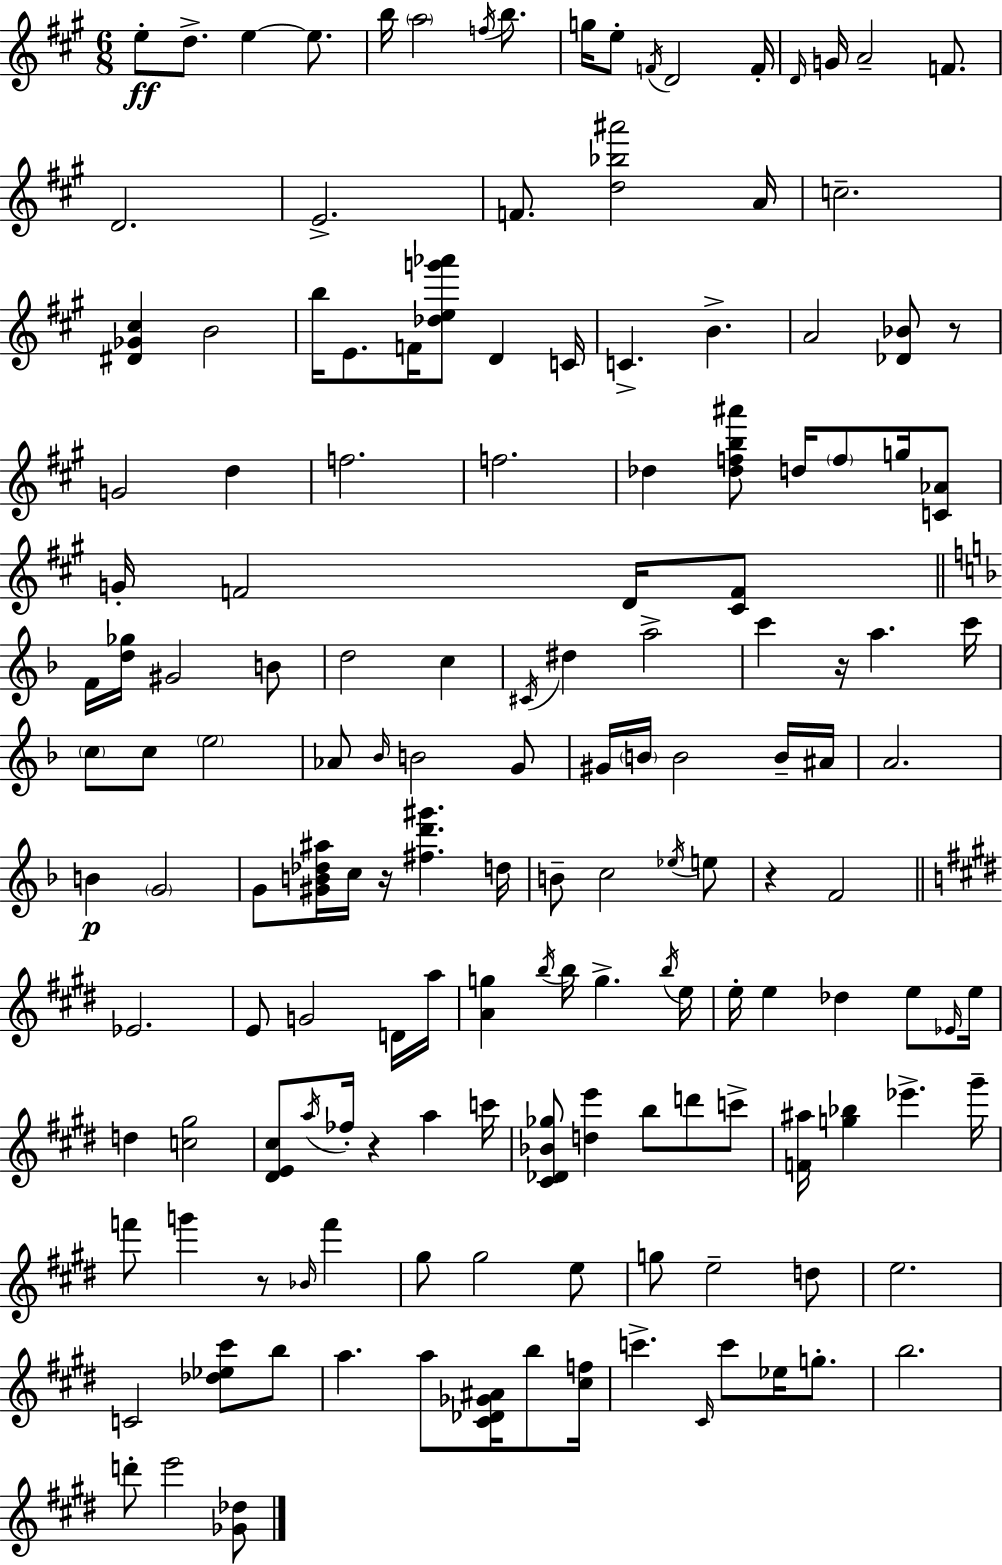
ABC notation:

X:1
T:
M:6/8
L:1/8
K:A
!ff!.e !accent!d3/2 e2- e3/2 | b/2 a4 {/=f/2} b3/2 | =g/2 .e {/=F/2} D4 .=F/2 | {D/2} =G/2 !tenuto!A4 =F3/2 |
D6 | !accent!E6 | =F3/2 [d_b^a']4 =A/2 | !tenuto!=c6 |
[^D_Gc]2 B4 | b/2 E3/2 =F/2 [_de=g'_a'] =D2 =C/2 | !accent!=C3 !accent!B3 | A4 [_D_B] z |
=G4 d2 | =f6 | =f6 | _d2 [_d=fb^a'] =d/2 =f =g/2 [=C_A] |
.=G/2 =F4 D/2 [C=F] ||
K:F
F/2 [d_g]/2 ^G4 =B | d4 c2 | {/^C/2} ^d2 !accent!a4 | c'2 z/2 a3 c'/2 |
c c e4 | _A {B/2} =B4 G | ^G/2 =B/2 =B4 !tenuto!=B/2 ^A/2 | A6 |
!p!=B2 G4 | G [^G=B_d^a]/2 c/2 z/2 [^f=d'^g']3 =d/2 | !tenuto!=B c4 {/_e/2} =e | z2 F4 ||
K:E
_E6 | E =G4 =D/2 a/2 | [A=g]2 {/b/2} b/2 !accent!=g3 {/b/2} e/2 | .e/2 e2 _d2 e {_E/2} =e/2 |
=d2 [=cg]4 | [DEc] {/a/2} ._f/2 z2 a2 =c'/2 | [C_D_B_g] [=de']2 =b =d' !accent!=c' | [=F^a]/2 [=g_b]2 !accent!_e'3 !tenuto!^g'/2 |
=f' =g'2 z {_B/2} =f'2 | g g4 e | =g !tenuto!e4 =d | e6 |
=C4 [_d_e^c'] b | a3 a [C_D_G^A]/2 b [c=f]/2 | !accent!=c'3 {^C/2} =c' _e/2 .=g3/2 | b6 |
.=d' e'4 [_G_d] |]